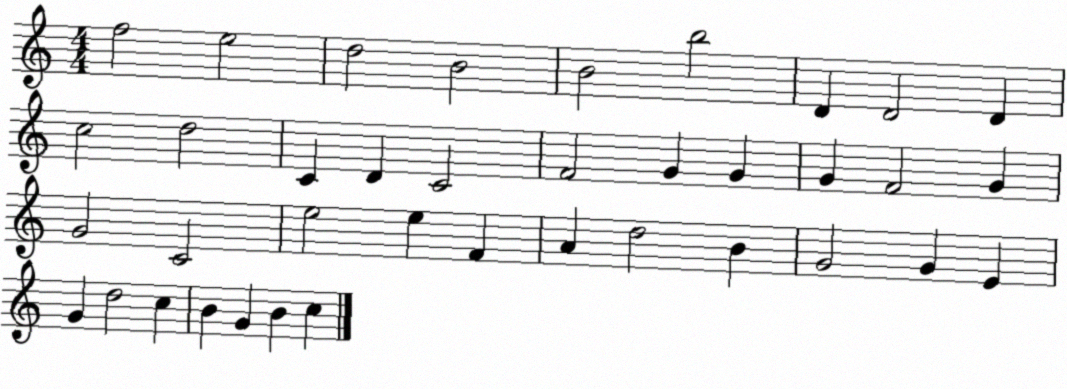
X:1
T:
M:4/4
L:1/8
K:C
f4 e4 | d4 B4 | B4 b4 | D2 D4 D2 |
c4 d4 | C2 D2 C4 | F4 G2 G2 | G2 F4 G2 |
G4 C4 | e4 e2 F2 | A2 d4 B2 | G4 G2 E2 |
G2 d4 c2 | B2 G2 B2 c2 |]